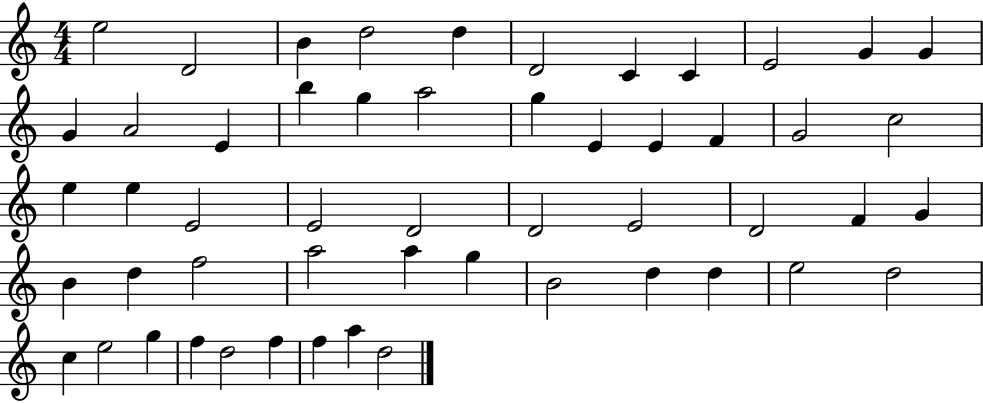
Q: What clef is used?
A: treble